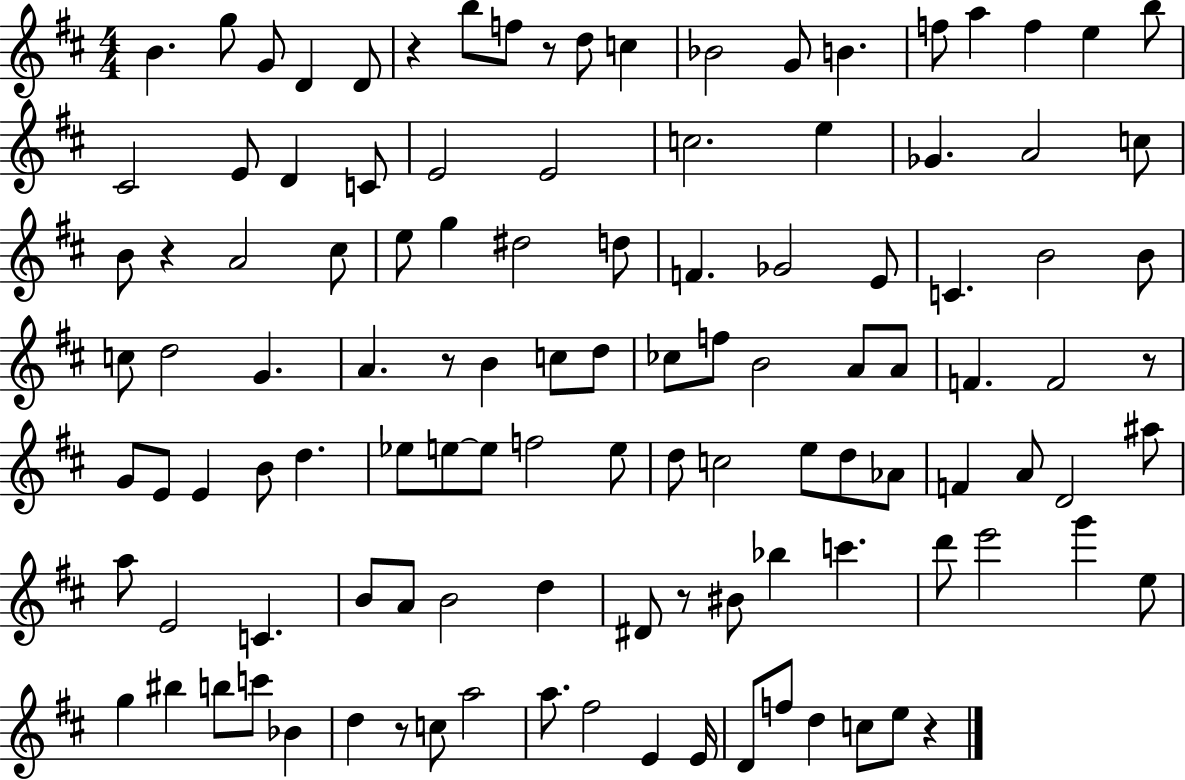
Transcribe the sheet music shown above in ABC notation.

X:1
T:
M:4/4
L:1/8
K:D
B3 g G D2 D | z2 b =f z d =c2 | _B4 G =B3 | =f a2 =f2 e2 b |
C4 E D2 =C | E4 E4 | =c6 e2 | _G3 A4 =c |
B z2 A4 c | e g2 ^d4 =d | =F3 _G4 E | =C3 B4 B |
=c d4 G3 | A3 z B2 =c d | _c =f B4 A A | =F3 =F4 z |
G E E2 B d3 | _e =e- =e =f4 =e | d =c4 e d _A | =F2 A D4 ^a |
a E4 =C3 | B A B4 d2 | ^D z ^B _b2 =c'3 | d' e'4 g'2 e |
g2 ^b2 =b =c' _B2 | d2 z =c a4 | a3/2 f4 E2 E/2 | D =f d2 =c e z2 |]